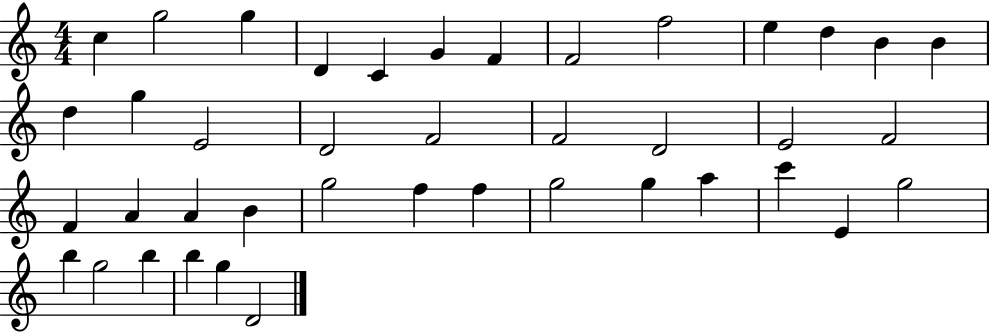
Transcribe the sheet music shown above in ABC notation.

X:1
T:
M:4/4
L:1/8
K:C
c2 g4 g2 | D2 C2 G2 F2 | F4 f4 | e2 d2 B2 B2 |
d2 g2 E4 | D4 F4 | F4 D4 | E4 F4 |
F2 A2 A2 B2 | g4 f2 f2 | g4 g2 a2 | c'2 E2 g4 |
b2 g4 b2 | b2 g2 D4 |]